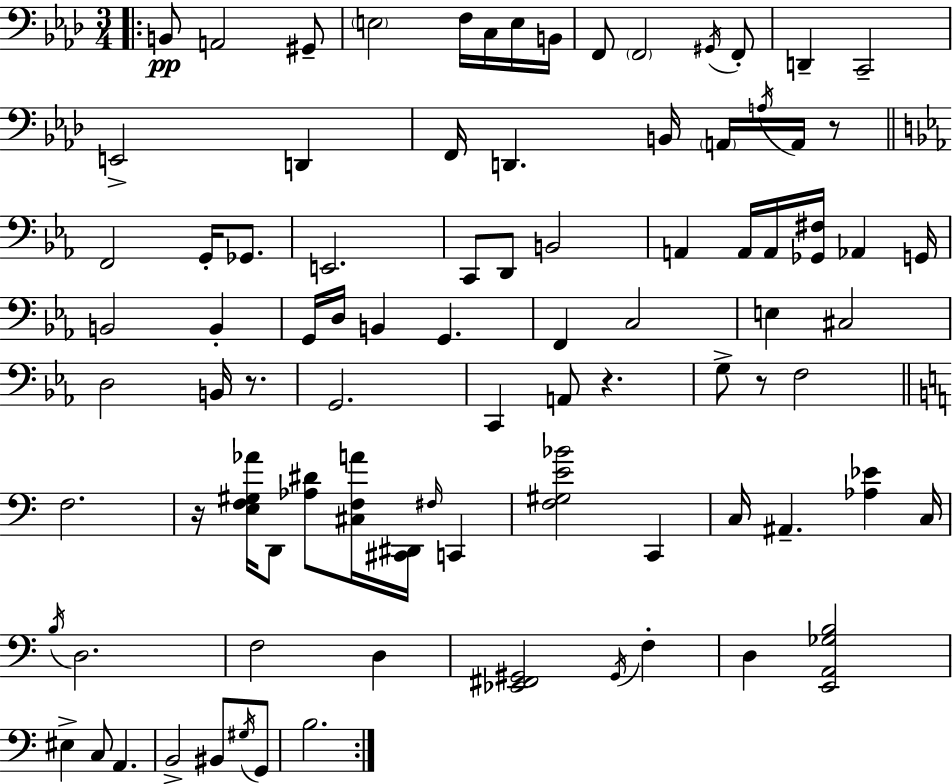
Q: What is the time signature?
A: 3/4